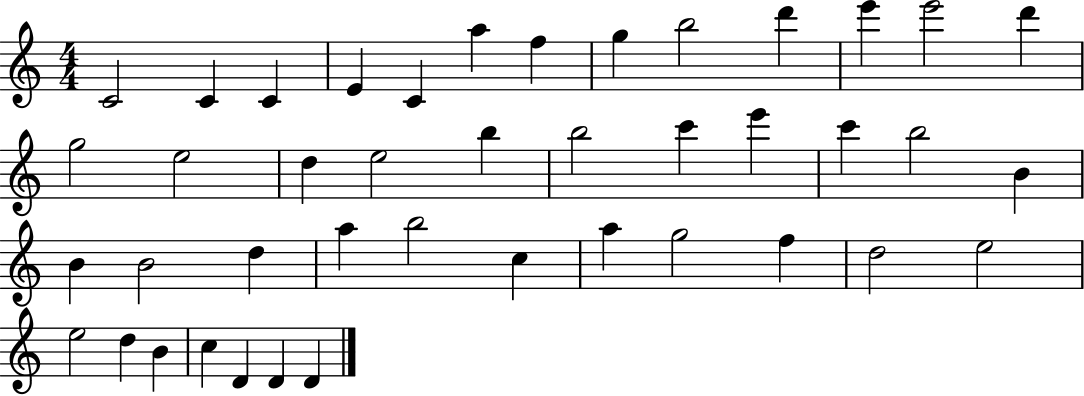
X:1
T:
M:4/4
L:1/8
K:C
C4 C2 C2 | E2 C2 a2 f2 | g2 b4 d'2 | e'2 e'4 d'2 |
g4 e4 | d2 e4 b2 | b4 c'2 e'2 | c'2 b4 B2 |
B2 B4 d2 | a2 b4 c2 | a2 g4 f2 | d4 e4 |
e4 d2 B2 | c2 D2 D2 D2 |]